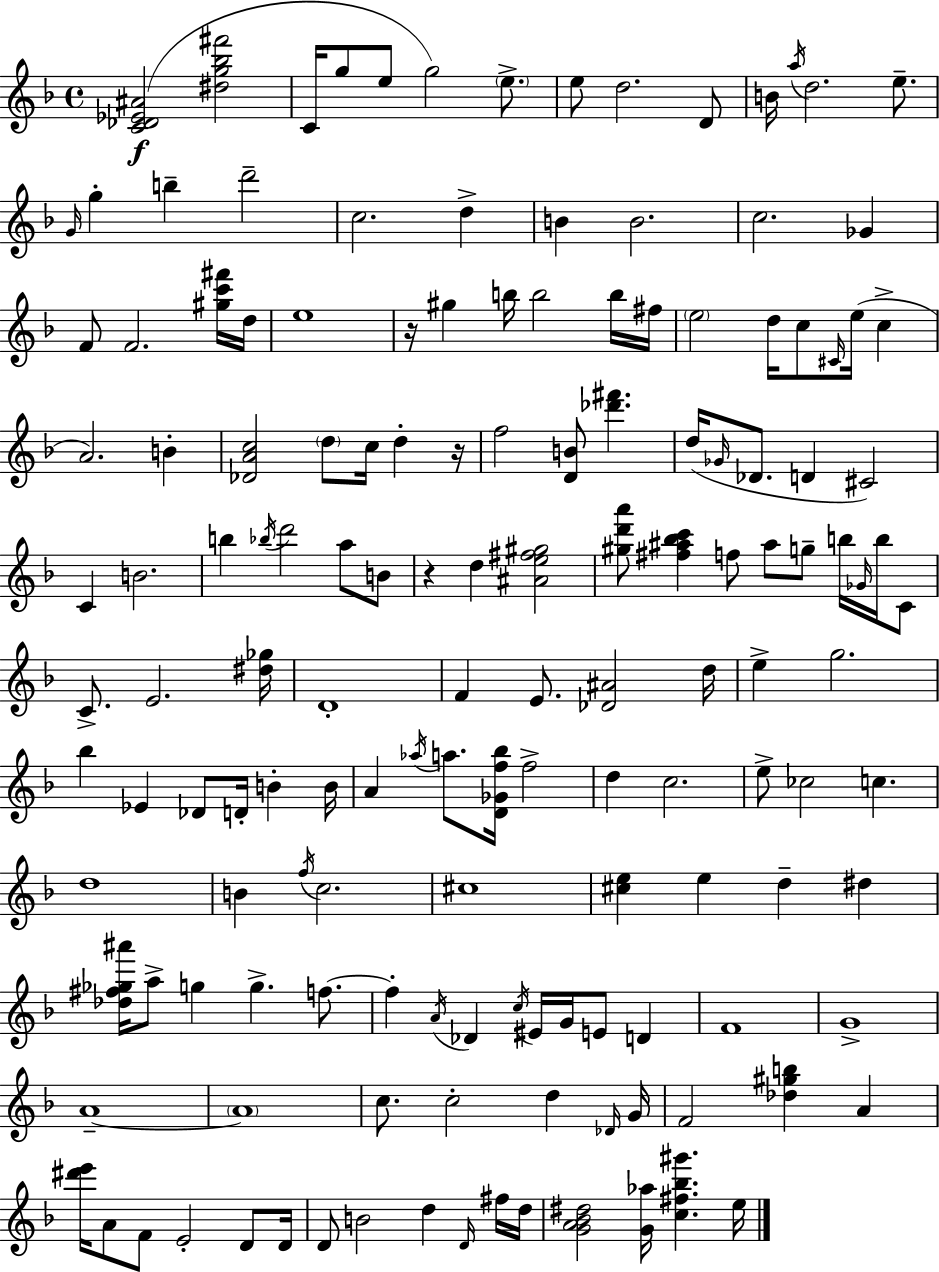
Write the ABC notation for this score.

X:1
T:
M:C
L:1/8
K:Dm
(!f![C_D_E^A]4 [^dgb^f']4 | C/2 g e g4) !accent!e3/2 | e d6 D | =B/2 {/a/2} d6 !tenuto!e3/2 |
{G/2} .g2 !tenuto!=b2 !tenuto!d'4 | c6 !accent!d2 | =B2 =B6 | c6 _G2 |
F F6 [^gc'^f']/2 d/2 | e8 | z/2 ^g2 =b/2 =b4 =b/2 ^f/2 | e4 d/2 c {^C/2} (e/2 !accent!=c2 |
A6) .=B2 | [_DAc]4 =d c/2 .=d2 z/2 | f4 [D=B] [_d'^f']3 | (d/2 {_G/2} _D3/2 =D2 ^C4) |
C2 =B6 | =b2 {/_b/2} d'4 a =B | z2 d2 [^Ae^f^g]4 | [^gd'a'] [^f^abc']2 =f ^a !tenuto!=g =b/2 {_G/2} =b/2 C |
!accent!C3/2 E6 [^d_g]/2 | .D8 | F2 E3/2 [_D^A]4 =d/2 | !accent!e2 g6 |
b2 _E2 _D .=D/2 .=B2 =B/2 | A2 {/_a/2} =a3/2 [D_Gfb]/2 !accent!f4 | d2 c6 | !accent!e _c4 =c3 |
d8 | =B2 {/f/2} c6 | ^c8 | [^ce]2 e2 !tenuto!d2 ^d2 |
[_d^f_g^a']/2 !accent!=a =g2 !accent!=g3 =f3/2- | .f2 {/A/2} _D2 {/c/2} ^E/2 G/2 =E =D2 | F8 | !accent!G8 |
!tenuto!A8- | A8 | c3/2 .c4 d2 {_D/2} G/2 | F4 [_d^g=b]2 A2 |
[^d'e']/2 A F .E4 =D =D/2 | D =B4 d2 {D/2} ^f/2 d/2 | [GAB^d]4 [G_a]/2 [c^fb^g']3 e/2 |]